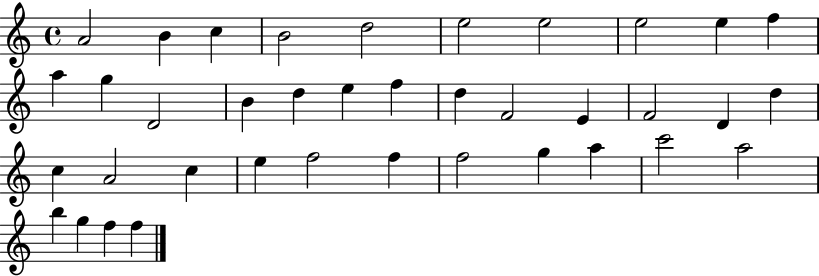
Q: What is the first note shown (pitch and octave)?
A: A4